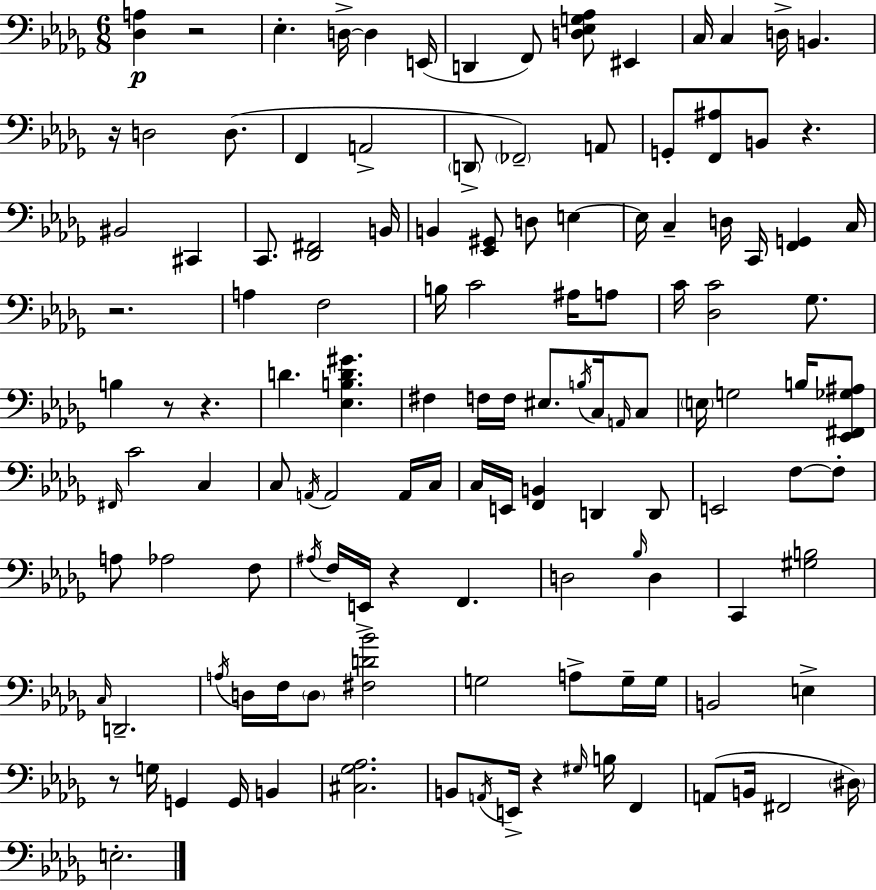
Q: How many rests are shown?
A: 9